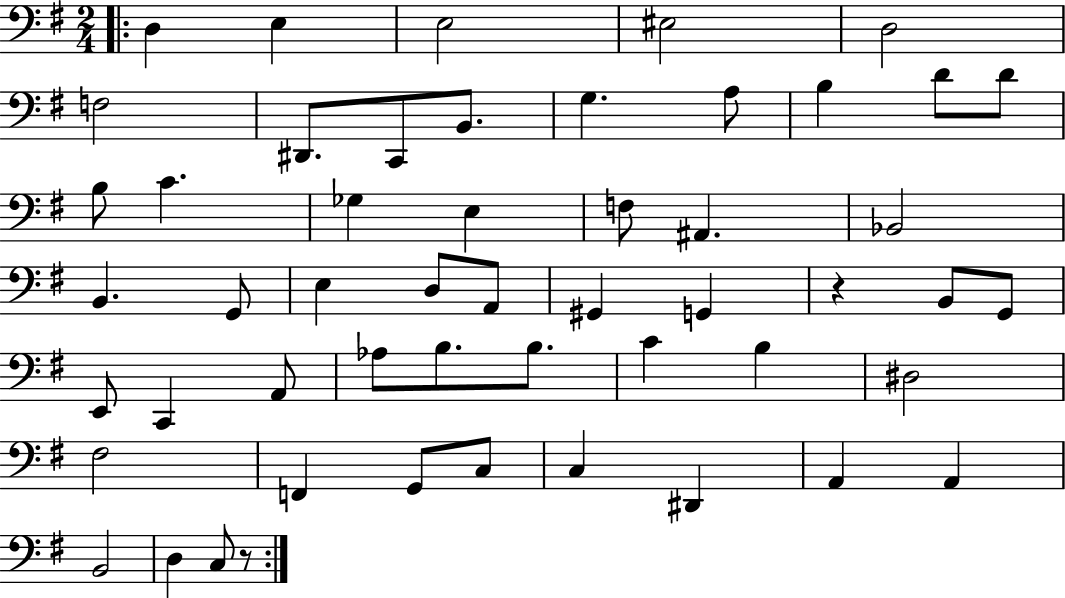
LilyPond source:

{
  \clef bass
  \numericTimeSignature
  \time 2/4
  \key g \major
  \repeat volta 2 { \bar ".|:" d4 e4 | e2 | eis2 | d2 | \break f2 | dis,8. c,8 b,8. | g4. a8 | b4 d'8 d'8 | \break b8 c'4. | ges4 e4 | f8 ais,4. | bes,2 | \break b,4. g,8 | e4 d8 a,8 | gis,4 g,4 | r4 b,8 g,8 | \break e,8 c,4 a,8 | aes8 b8. b8. | c'4 b4 | dis2 | \break fis2 | f,4 g,8 c8 | c4 dis,4 | a,4 a,4 | \break b,2 | d4 c8 r8 | }
}